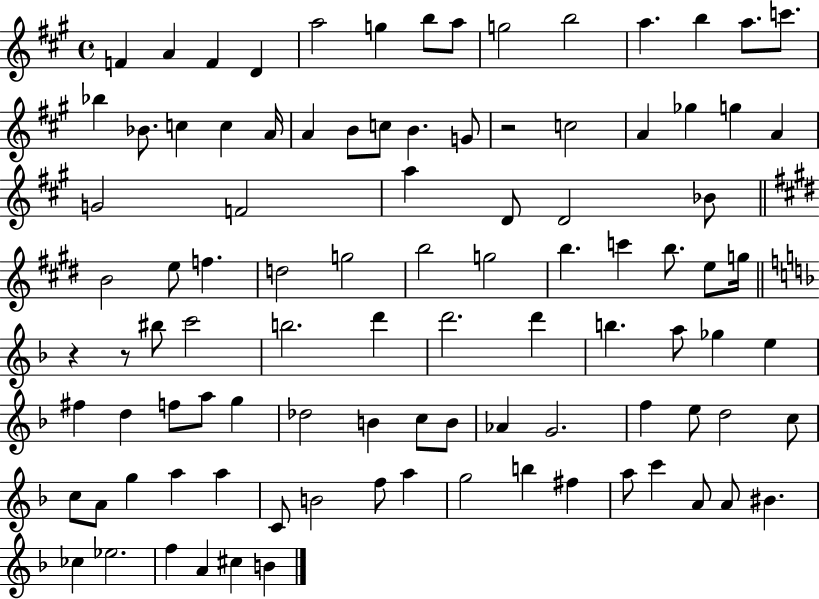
{
  \clef treble
  \time 4/4
  \defaultTimeSignature
  \key a \major
  f'4 a'4 f'4 d'4 | a''2 g''4 b''8 a''8 | g''2 b''2 | a''4. b''4 a''8. c'''8. | \break bes''4 bes'8. c''4 c''4 a'16 | a'4 b'8 c''8 b'4. g'8 | r2 c''2 | a'4 ges''4 g''4 a'4 | \break g'2 f'2 | a''4 d'8 d'2 bes'8 | \bar "||" \break \key e \major b'2 e''8 f''4. | d''2 g''2 | b''2 g''2 | b''4. c'''4 b''8. e''8 g''16 | \break \bar "||" \break \key f \major r4 r8 bis''8 c'''2 | b''2. d'''4 | d'''2. d'''4 | b''4. a''8 ges''4 e''4 | \break fis''4 d''4 f''8 a''8 g''4 | des''2 b'4 c''8 b'8 | aes'4 g'2. | f''4 e''8 d''2 c''8 | \break c''8 a'8 g''4 a''4 a''4 | c'8 b'2 f''8 a''4 | g''2 b''4 fis''4 | a''8 c'''4 a'8 a'8 bis'4. | \break ces''4 ees''2. | f''4 a'4 cis''4 b'4 | \bar "|."
}